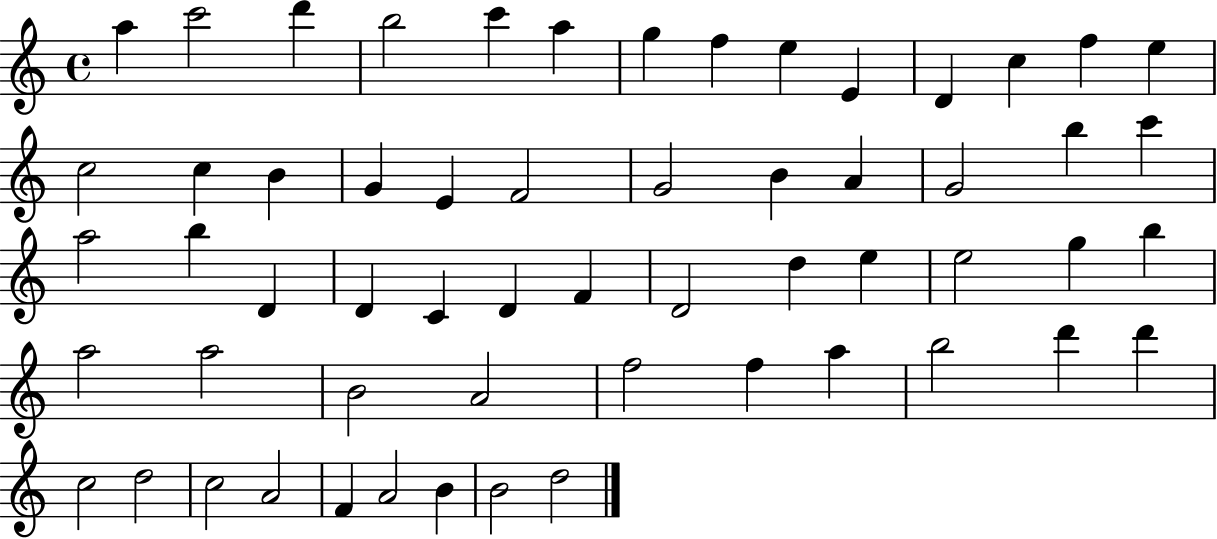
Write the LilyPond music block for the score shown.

{
  \clef treble
  \time 4/4
  \defaultTimeSignature
  \key c \major
  a''4 c'''2 d'''4 | b''2 c'''4 a''4 | g''4 f''4 e''4 e'4 | d'4 c''4 f''4 e''4 | \break c''2 c''4 b'4 | g'4 e'4 f'2 | g'2 b'4 a'4 | g'2 b''4 c'''4 | \break a''2 b''4 d'4 | d'4 c'4 d'4 f'4 | d'2 d''4 e''4 | e''2 g''4 b''4 | \break a''2 a''2 | b'2 a'2 | f''2 f''4 a''4 | b''2 d'''4 d'''4 | \break c''2 d''2 | c''2 a'2 | f'4 a'2 b'4 | b'2 d''2 | \break \bar "|."
}